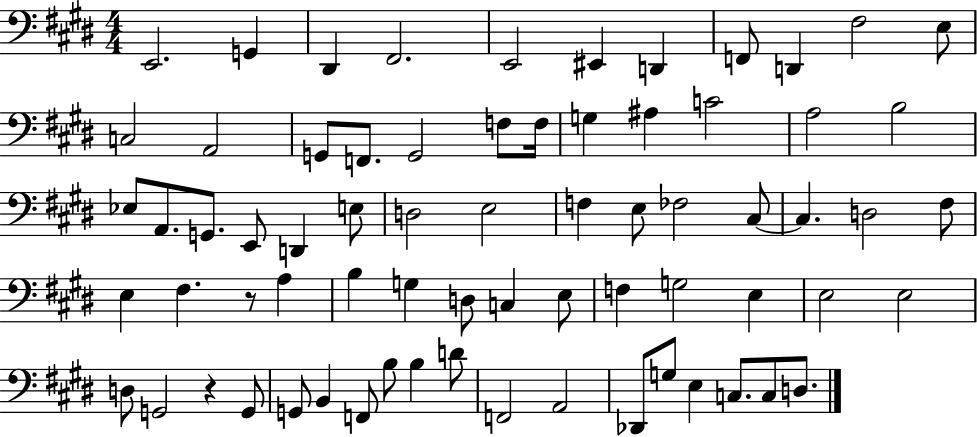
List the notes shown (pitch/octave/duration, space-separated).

E2/h. G2/q D#2/q F#2/h. E2/h E#2/q D2/q F2/e D2/q F#3/h E3/e C3/h A2/h G2/e F2/e. G2/h F3/e F3/s G3/q A#3/q C4/h A3/h B3/h Eb3/e A2/e. G2/e. E2/e D2/q E3/e D3/h E3/h F3/q E3/e Fb3/h C#3/e C#3/q. D3/h F#3/e E3/q F#3/q. R/e A3/q B3/q G3/q D3/e C3/q E3/e F3/q G3/h E3/q E3/h E3/h D3/e G2/h R/q G2/e G2/e B2/q F2/e B3/e B3/q D4/e F2/h A2/h Db2/e G3/e E3/q C3/e. C3/e D3/e.